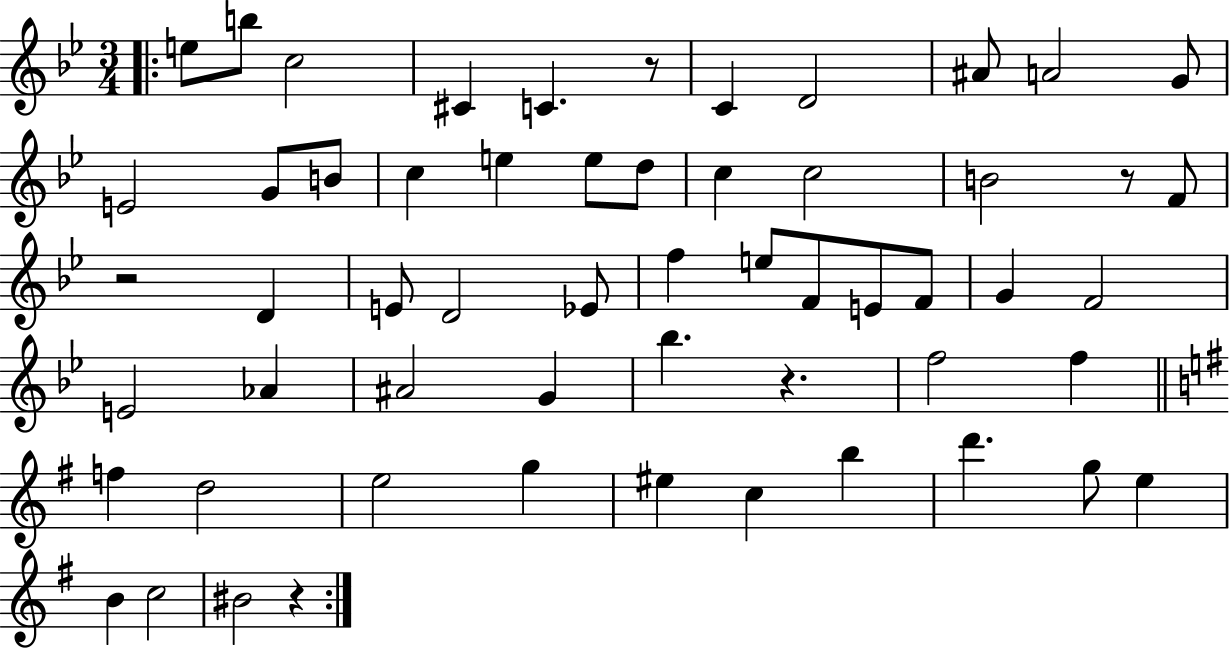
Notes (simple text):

E5/e B5/e C5/h C#4/q C4/q. R/e C4/q D4/h A#4/e A4/h G4/e E4/h G4/e B4/e C5/q E5/q E5/e D5/e C5/q C5/h B4/h R/e F4/e R/h D4/q E4/e D4/h Eb4/e F5/q E5/e F4/e E4/e F4/e G4/q F4/h E4/h Ab4/q A#4/h G4/q Bb5/q. R/q. F5/h F5/q F5/q D5/h E5/h G5/q E#5/q C5/q B5/q D6/q. G5/e E5/q B4/q C5/h B#4/h R/q